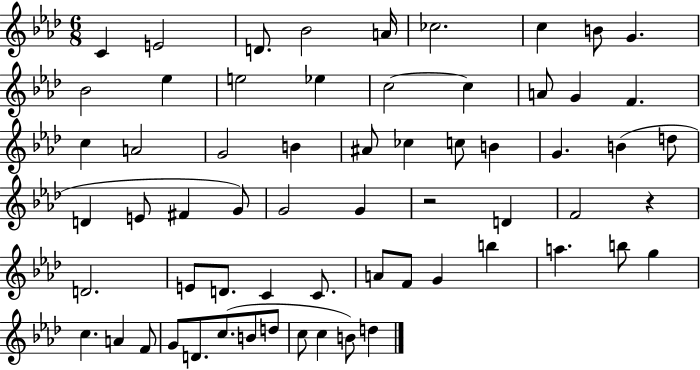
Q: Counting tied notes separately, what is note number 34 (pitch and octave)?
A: G4